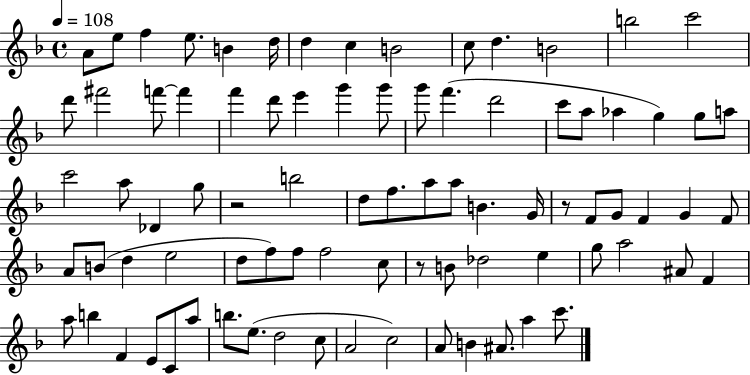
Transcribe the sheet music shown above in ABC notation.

X:1
T:
M:C
L:1/8
Q:1/4=108
K:F
A e f2 e3/2 =B2 d/2 | d2 c2 =B4 | c d3 =B4 | =b4 c'4 |
d' ^f'4 =f'- =f'2 | f'2 d' e'2 g'2 g' | g' (f'3 d'4 | c' a _a2 g2) g =a |
c'4 a _D2 g | z4 =b4 | d f3/2 a a =B3 G/2 | z F G F2 G2 F |
A (=B d2 e4 | d f) f f4 c | z =B _d4 e2 | g a4 ^A F2 |
a =b2 F2 E C a | =b3/2 (e3/2 d4 c | A4 c4) | A =B2 ^A3/2 =a2 c'3/2 |]